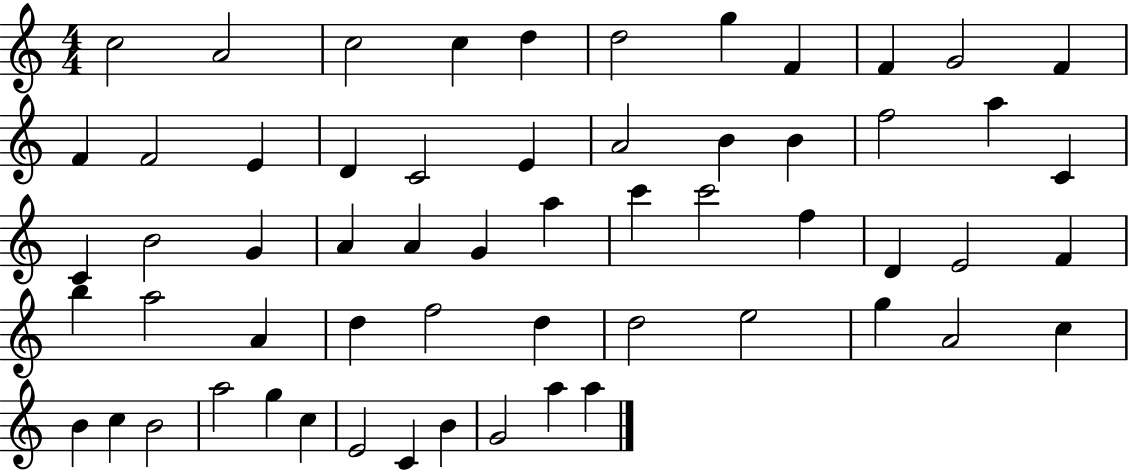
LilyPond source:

{
  \clef treble
  \numericTimeSignature
  \time 4/4
  \key c \major
  c''2 a'2 | c''2 c''4 d''4 | d''2 g''4 f'4 | f'4 g'2 f'4 | \break f'4 f'2 e'4 | d'4 c'2 e'4 | a'2 b'4 b'4 | f''2 a''4 c'4 | \break c'4 b'2 g'4 | a'4 a'4 g'4 a''4 | c'''4 c'''2 f''4 | d'4 e'2 f'4 | \break b''4 a''2 a'4 | d''4 f''2 d''4 | d''2 e''2 | g''4 a'2 c''4 | \break b'4 c''4 b'2 | a''2 g''4 c''4 | e'2 c'4 b'4 | g'2 a''4 a''4 | \break \bar "|."
}